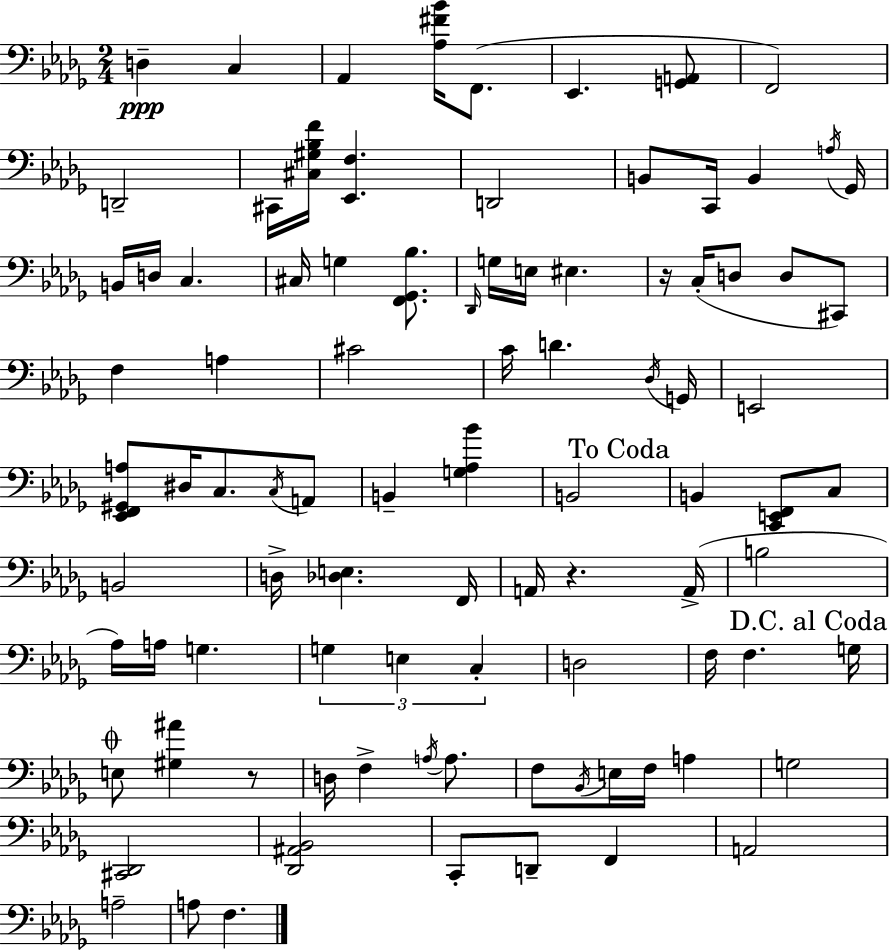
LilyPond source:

{
  \clef bass
  \numericTimeSignature
  \time 2/4
  \key bes \minor
  d4--\ppp c4 | aes,4 <aes fis' bes'>16 f,8.( | ees,4. <g, a,>8 | f,2) | \break d,2-- | cis,16 <cis gis bes f'>16 <ees, f>4. | d,2 | b,8 c,16 b,4 \acciaccatura { a16 } ges,16 | \break b,16 d16 c4. | cis16 g4 <f, ges, bes>8. | \grace { des,16 } g16 e16 eis4. | r16 c16-.( d8 d8 cis,8) | \break f4 a4 | cis'2 | c'16 d'4. \acciaccatura { des16 } g,16 | e,2 | \break <ees, f, gis, a>8 dis16 c8. \acciaccatura { c16 } a,8 | b,4-- <g aes bes'>4 | b,2 | \once \override Score.RehearsalMark.break-visibility = #begin-of-line-invisible \once \override Score.RehearsalMark.self-alignment-X = #RIGHT \mark "To Coda" b,4 <c, e, f,>8 c8 | \break b,2 | d16-> <des e>4. f,16 | a,16 r4. a,16->( | b2 | \break aes16) a16 g4. | \tuplet 3/2 { g4 e4 c4-. } | d2 | f16 f4. g16 | \break \once \override Score.RehearsalMark.break-visibility = #begin-of-line-invisible \once \override Score.RehearsalMark.self-alignment-X = #RIGHT \mark "D.C. al Coda" <>^\markup { \musicglyph "scripts.coda" } e8 <gis ais'>4 r8 | d16 f4-> \acciaccatura { a16 } a8. | f8 \acciaccatura { bes,16 } e16 f16 a4 | g2 | \break <cis, des,>2 | <des, ais, bes,>2 | c,8-. d,8-- f,4 | a,2 | \break a2-- | a8 f4. | \bar "|."
}